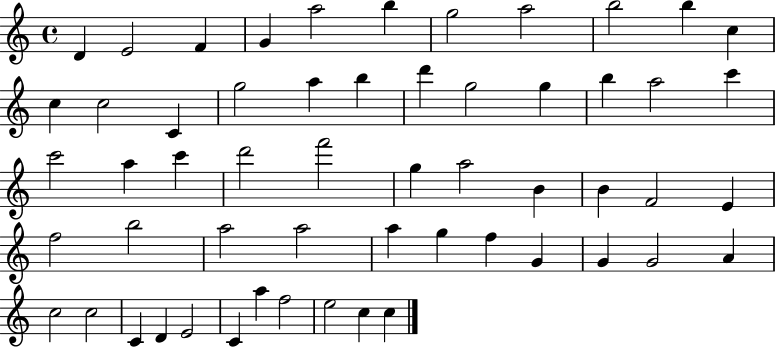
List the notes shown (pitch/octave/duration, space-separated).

D4/q E4/h F4/q G4/q A5/h B5/q G5/h A5/h B5/h B5/q C5/q C5/q C5/h C4/q G5/h A5/q B5/q D6/q G5/h G5/q B5/q A5/h C6/q C6/h A5/q C6/q D6/h F6/h G5/q A5/h B4/q B4/q F4/h E4/q F5/h B5/h A5/h A5/h A5/q G5/q F5/q G4/q G4/q G4/h A4/q C5/h C5/h C4/q D4/q E4/h C4/q A5/q F5/h E5/h C5/q C5/q